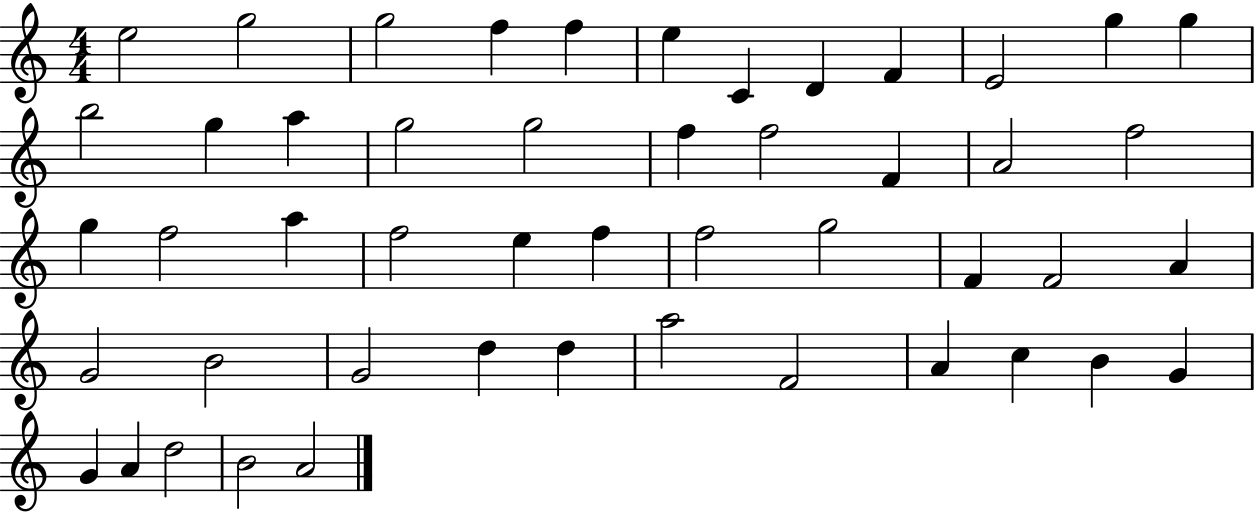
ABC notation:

X:1
T:
M:4/4
L:1/8
K:C
e4 g4 | g4 f2 f2 | e2 C2 D2 F2 | E4 g2 g2 |
b4 g2 a2 | g4 g4 | f2 f4 F2 | A4 f4 |
g2 f4 a2 | f4 e2 f2 | f4 g4 | F2 F4 A2 |
G4 B4 | G4 d2 d2 | a4 F4 | A2 c2 B2 G2 |
G2 A2 d4 | B4 A4 |]